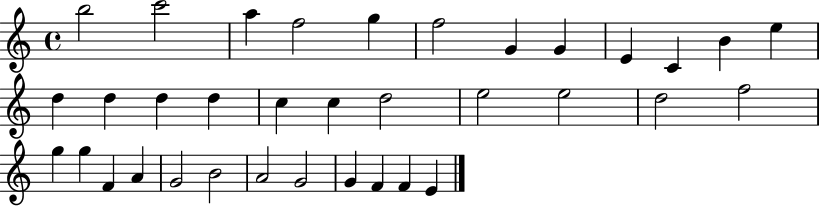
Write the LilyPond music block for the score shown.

{
  \clef treble
  \time 4/4
  \defaultTimeSignature
  \key c \major
  b''2 c'''2 | a''4 f''2 g''4 | f''2 g'4 g'4 | e'4 c'4 b'4 e''4 | \break d''4 d''4 d''4 d''4 | c''4 c''4 d''2 | e''2 e''2 | d''2 f''2 | \break g''4 g''4 f'4 a'4 | g'2 b'2 | a'2 g'2 | g'4 f'4 f'4 e'4 | \break \bar "|."
}